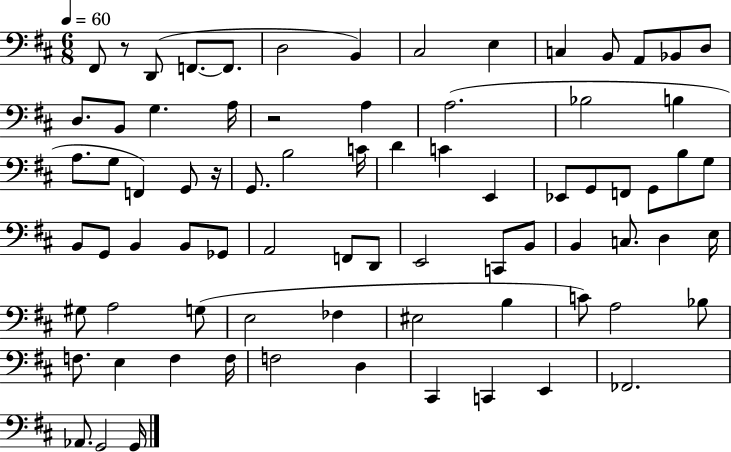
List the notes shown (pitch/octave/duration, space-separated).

F#2/e R/e D2/e F2/e. F2/e. D3/h B2/q C#3/h E3/q C3/q B2/e A2/e Bb2/e D3/e D3/e. B2/e G3/q. A3/s R/h A3/q A3/h. Bb3/h B3/q A3/e. G3/e F2/q G2/e R/s G2/e. B3/h C4/s D4/q C4/q E2/q Eb2/e G2/e F2/e G2/e B3/e G3/e B2/e G2/e B2/q B2/e Gb2/e A2/h F2/e D2/e E2/h C2/e B2/e B2/q C3/e. D3/q E3/s G#3/e A3/h G3/e E3/h Fb3/q E#3/h B3/q C4/e A3/h Bb3/e F3/e. E3/q F3/q F3/s F3/h D3/q C#2/q C2/q E2/q Fb2/h. Ab2/e. G2/h G2/s